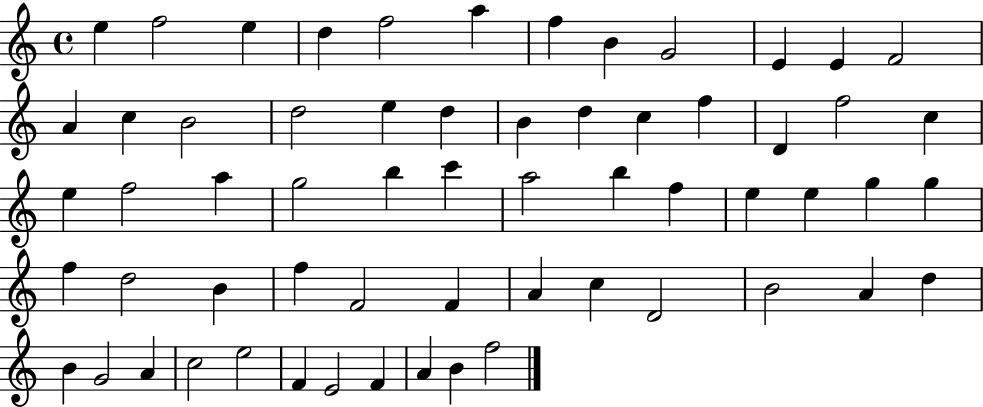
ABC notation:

X:1
T:
M:C
L:1/8
K:C
e2 f4 e2 | d2 f4 a2 | f2 B2 G4 | E2 E2 F4 |
A2 c2 B4 | d4 e2 d2 | B2 d2 c2 f2 | D2 f4 c2 |
e2 f4 a2 | g4 b2 c'2 | a4 b2 f2 | e2 e2 g2 g2 |
f2 d4 B2 | f2 F4 F2 | A2 c2 D4 | B4 A2 d2 |
B2 G4 A2 | c4 e4 | F2 E4 F2 | A2 B2 f4 |]